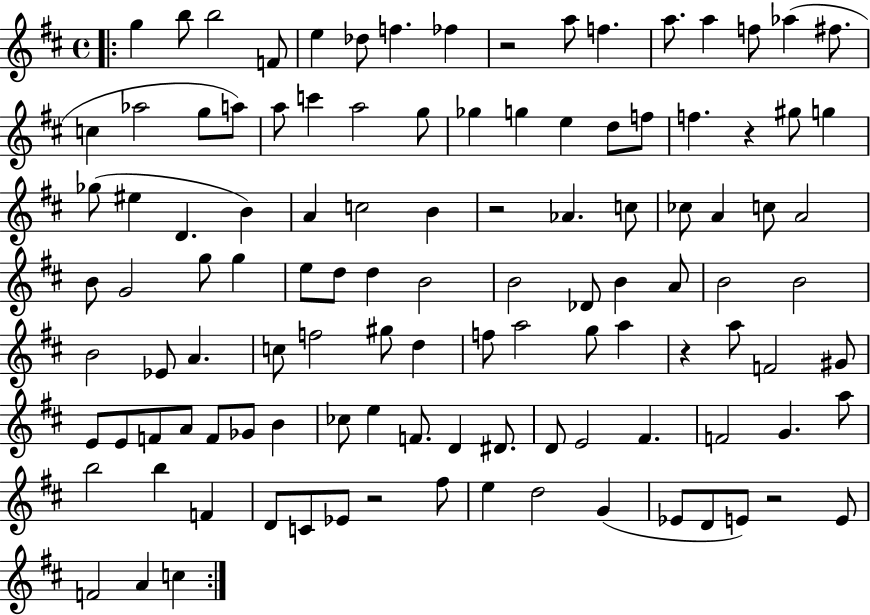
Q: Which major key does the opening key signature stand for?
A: D major